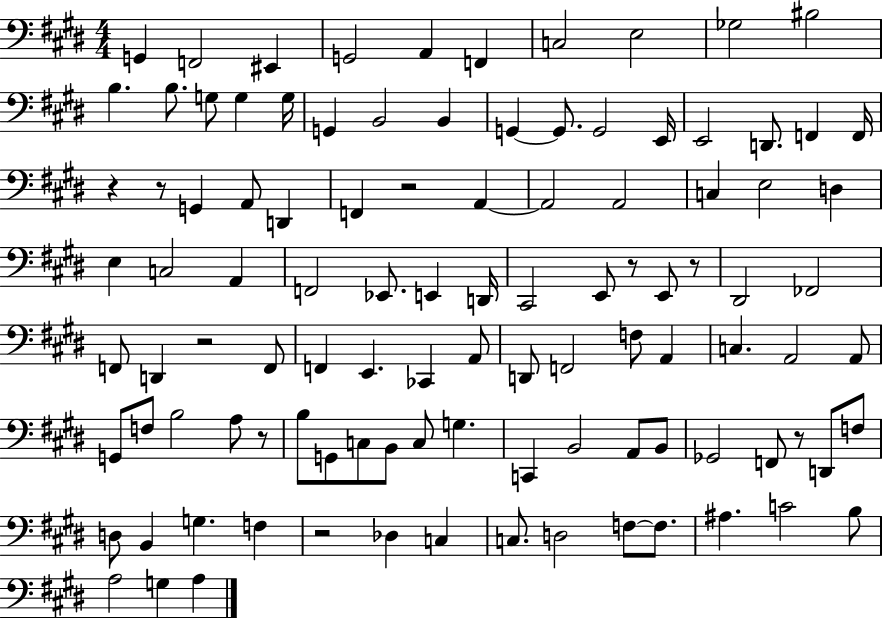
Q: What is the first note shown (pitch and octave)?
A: G2